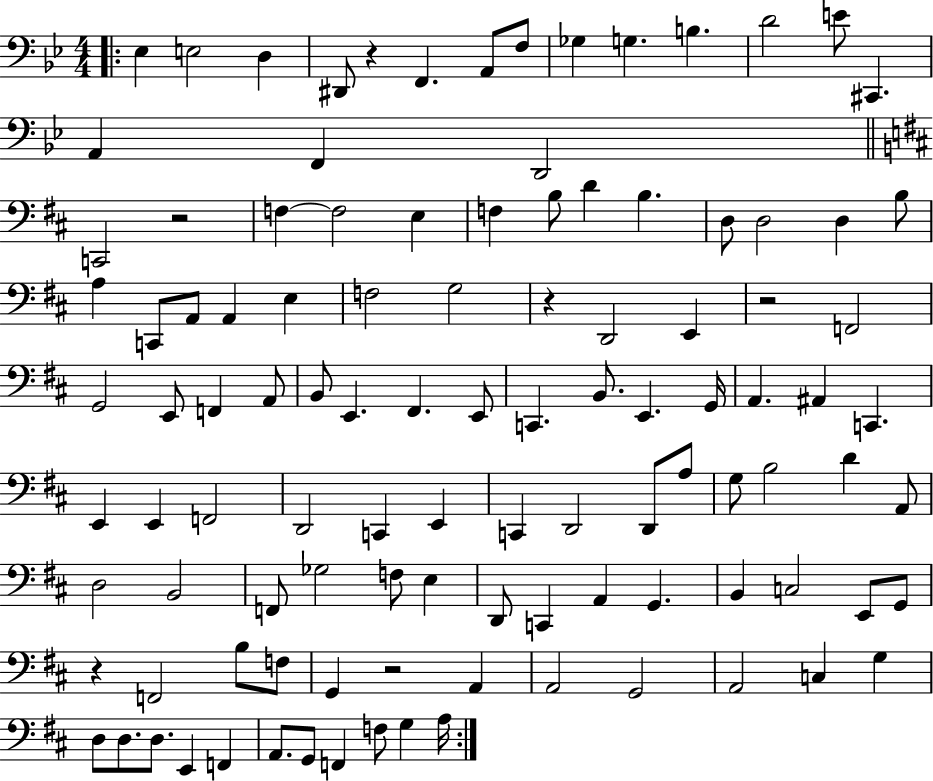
{
  \clef bass
  \numericTimeSignature
  \time 4/4
  \key bes \major
  \repeat volta 2 { \bar ".|:" ees4 e2 d4 | dis,8 r4 f,4. a,8 f8 | ges4 g4. b4. | d'2 e'8 cis,4. | \break a,4 f,4 d,2 | \bar "||" \break \key b \minor c,2 r2 | f4~ f2 e4 | f4 b8 d'4 b4. | d8 d2 d4 b8 | \break a4 c,8 a,8 a,4 e4 | f2 g2 | r4 d,2 e,4 | r2 f,2 | \break g,2 e,8 f,4 a,8 | b,8 e,4. fis,4. e,8 | c,4. b,8. e,4. g,16 | a,4. ais,4 c,4. | \break e,4 e,4 f,2 | d,2 c,4 e,4 | c,4 d,2 d,8 a8 | g8 b2 d'4 a,8 | \break d2 b,2 | f,8 ges2 f8 e4 | d,8 c,4 a,4 g,4. | b,4 c2 e,8 g,8 | \break r4 f,2 b8 f8 | g,4 r2 a,4 | a,2 g,2 | a,2 c4 g4 | \break d8 d8. d8. e,4 f,4 | a,8. g,8 f,4 f8 g4 a16 | }
}